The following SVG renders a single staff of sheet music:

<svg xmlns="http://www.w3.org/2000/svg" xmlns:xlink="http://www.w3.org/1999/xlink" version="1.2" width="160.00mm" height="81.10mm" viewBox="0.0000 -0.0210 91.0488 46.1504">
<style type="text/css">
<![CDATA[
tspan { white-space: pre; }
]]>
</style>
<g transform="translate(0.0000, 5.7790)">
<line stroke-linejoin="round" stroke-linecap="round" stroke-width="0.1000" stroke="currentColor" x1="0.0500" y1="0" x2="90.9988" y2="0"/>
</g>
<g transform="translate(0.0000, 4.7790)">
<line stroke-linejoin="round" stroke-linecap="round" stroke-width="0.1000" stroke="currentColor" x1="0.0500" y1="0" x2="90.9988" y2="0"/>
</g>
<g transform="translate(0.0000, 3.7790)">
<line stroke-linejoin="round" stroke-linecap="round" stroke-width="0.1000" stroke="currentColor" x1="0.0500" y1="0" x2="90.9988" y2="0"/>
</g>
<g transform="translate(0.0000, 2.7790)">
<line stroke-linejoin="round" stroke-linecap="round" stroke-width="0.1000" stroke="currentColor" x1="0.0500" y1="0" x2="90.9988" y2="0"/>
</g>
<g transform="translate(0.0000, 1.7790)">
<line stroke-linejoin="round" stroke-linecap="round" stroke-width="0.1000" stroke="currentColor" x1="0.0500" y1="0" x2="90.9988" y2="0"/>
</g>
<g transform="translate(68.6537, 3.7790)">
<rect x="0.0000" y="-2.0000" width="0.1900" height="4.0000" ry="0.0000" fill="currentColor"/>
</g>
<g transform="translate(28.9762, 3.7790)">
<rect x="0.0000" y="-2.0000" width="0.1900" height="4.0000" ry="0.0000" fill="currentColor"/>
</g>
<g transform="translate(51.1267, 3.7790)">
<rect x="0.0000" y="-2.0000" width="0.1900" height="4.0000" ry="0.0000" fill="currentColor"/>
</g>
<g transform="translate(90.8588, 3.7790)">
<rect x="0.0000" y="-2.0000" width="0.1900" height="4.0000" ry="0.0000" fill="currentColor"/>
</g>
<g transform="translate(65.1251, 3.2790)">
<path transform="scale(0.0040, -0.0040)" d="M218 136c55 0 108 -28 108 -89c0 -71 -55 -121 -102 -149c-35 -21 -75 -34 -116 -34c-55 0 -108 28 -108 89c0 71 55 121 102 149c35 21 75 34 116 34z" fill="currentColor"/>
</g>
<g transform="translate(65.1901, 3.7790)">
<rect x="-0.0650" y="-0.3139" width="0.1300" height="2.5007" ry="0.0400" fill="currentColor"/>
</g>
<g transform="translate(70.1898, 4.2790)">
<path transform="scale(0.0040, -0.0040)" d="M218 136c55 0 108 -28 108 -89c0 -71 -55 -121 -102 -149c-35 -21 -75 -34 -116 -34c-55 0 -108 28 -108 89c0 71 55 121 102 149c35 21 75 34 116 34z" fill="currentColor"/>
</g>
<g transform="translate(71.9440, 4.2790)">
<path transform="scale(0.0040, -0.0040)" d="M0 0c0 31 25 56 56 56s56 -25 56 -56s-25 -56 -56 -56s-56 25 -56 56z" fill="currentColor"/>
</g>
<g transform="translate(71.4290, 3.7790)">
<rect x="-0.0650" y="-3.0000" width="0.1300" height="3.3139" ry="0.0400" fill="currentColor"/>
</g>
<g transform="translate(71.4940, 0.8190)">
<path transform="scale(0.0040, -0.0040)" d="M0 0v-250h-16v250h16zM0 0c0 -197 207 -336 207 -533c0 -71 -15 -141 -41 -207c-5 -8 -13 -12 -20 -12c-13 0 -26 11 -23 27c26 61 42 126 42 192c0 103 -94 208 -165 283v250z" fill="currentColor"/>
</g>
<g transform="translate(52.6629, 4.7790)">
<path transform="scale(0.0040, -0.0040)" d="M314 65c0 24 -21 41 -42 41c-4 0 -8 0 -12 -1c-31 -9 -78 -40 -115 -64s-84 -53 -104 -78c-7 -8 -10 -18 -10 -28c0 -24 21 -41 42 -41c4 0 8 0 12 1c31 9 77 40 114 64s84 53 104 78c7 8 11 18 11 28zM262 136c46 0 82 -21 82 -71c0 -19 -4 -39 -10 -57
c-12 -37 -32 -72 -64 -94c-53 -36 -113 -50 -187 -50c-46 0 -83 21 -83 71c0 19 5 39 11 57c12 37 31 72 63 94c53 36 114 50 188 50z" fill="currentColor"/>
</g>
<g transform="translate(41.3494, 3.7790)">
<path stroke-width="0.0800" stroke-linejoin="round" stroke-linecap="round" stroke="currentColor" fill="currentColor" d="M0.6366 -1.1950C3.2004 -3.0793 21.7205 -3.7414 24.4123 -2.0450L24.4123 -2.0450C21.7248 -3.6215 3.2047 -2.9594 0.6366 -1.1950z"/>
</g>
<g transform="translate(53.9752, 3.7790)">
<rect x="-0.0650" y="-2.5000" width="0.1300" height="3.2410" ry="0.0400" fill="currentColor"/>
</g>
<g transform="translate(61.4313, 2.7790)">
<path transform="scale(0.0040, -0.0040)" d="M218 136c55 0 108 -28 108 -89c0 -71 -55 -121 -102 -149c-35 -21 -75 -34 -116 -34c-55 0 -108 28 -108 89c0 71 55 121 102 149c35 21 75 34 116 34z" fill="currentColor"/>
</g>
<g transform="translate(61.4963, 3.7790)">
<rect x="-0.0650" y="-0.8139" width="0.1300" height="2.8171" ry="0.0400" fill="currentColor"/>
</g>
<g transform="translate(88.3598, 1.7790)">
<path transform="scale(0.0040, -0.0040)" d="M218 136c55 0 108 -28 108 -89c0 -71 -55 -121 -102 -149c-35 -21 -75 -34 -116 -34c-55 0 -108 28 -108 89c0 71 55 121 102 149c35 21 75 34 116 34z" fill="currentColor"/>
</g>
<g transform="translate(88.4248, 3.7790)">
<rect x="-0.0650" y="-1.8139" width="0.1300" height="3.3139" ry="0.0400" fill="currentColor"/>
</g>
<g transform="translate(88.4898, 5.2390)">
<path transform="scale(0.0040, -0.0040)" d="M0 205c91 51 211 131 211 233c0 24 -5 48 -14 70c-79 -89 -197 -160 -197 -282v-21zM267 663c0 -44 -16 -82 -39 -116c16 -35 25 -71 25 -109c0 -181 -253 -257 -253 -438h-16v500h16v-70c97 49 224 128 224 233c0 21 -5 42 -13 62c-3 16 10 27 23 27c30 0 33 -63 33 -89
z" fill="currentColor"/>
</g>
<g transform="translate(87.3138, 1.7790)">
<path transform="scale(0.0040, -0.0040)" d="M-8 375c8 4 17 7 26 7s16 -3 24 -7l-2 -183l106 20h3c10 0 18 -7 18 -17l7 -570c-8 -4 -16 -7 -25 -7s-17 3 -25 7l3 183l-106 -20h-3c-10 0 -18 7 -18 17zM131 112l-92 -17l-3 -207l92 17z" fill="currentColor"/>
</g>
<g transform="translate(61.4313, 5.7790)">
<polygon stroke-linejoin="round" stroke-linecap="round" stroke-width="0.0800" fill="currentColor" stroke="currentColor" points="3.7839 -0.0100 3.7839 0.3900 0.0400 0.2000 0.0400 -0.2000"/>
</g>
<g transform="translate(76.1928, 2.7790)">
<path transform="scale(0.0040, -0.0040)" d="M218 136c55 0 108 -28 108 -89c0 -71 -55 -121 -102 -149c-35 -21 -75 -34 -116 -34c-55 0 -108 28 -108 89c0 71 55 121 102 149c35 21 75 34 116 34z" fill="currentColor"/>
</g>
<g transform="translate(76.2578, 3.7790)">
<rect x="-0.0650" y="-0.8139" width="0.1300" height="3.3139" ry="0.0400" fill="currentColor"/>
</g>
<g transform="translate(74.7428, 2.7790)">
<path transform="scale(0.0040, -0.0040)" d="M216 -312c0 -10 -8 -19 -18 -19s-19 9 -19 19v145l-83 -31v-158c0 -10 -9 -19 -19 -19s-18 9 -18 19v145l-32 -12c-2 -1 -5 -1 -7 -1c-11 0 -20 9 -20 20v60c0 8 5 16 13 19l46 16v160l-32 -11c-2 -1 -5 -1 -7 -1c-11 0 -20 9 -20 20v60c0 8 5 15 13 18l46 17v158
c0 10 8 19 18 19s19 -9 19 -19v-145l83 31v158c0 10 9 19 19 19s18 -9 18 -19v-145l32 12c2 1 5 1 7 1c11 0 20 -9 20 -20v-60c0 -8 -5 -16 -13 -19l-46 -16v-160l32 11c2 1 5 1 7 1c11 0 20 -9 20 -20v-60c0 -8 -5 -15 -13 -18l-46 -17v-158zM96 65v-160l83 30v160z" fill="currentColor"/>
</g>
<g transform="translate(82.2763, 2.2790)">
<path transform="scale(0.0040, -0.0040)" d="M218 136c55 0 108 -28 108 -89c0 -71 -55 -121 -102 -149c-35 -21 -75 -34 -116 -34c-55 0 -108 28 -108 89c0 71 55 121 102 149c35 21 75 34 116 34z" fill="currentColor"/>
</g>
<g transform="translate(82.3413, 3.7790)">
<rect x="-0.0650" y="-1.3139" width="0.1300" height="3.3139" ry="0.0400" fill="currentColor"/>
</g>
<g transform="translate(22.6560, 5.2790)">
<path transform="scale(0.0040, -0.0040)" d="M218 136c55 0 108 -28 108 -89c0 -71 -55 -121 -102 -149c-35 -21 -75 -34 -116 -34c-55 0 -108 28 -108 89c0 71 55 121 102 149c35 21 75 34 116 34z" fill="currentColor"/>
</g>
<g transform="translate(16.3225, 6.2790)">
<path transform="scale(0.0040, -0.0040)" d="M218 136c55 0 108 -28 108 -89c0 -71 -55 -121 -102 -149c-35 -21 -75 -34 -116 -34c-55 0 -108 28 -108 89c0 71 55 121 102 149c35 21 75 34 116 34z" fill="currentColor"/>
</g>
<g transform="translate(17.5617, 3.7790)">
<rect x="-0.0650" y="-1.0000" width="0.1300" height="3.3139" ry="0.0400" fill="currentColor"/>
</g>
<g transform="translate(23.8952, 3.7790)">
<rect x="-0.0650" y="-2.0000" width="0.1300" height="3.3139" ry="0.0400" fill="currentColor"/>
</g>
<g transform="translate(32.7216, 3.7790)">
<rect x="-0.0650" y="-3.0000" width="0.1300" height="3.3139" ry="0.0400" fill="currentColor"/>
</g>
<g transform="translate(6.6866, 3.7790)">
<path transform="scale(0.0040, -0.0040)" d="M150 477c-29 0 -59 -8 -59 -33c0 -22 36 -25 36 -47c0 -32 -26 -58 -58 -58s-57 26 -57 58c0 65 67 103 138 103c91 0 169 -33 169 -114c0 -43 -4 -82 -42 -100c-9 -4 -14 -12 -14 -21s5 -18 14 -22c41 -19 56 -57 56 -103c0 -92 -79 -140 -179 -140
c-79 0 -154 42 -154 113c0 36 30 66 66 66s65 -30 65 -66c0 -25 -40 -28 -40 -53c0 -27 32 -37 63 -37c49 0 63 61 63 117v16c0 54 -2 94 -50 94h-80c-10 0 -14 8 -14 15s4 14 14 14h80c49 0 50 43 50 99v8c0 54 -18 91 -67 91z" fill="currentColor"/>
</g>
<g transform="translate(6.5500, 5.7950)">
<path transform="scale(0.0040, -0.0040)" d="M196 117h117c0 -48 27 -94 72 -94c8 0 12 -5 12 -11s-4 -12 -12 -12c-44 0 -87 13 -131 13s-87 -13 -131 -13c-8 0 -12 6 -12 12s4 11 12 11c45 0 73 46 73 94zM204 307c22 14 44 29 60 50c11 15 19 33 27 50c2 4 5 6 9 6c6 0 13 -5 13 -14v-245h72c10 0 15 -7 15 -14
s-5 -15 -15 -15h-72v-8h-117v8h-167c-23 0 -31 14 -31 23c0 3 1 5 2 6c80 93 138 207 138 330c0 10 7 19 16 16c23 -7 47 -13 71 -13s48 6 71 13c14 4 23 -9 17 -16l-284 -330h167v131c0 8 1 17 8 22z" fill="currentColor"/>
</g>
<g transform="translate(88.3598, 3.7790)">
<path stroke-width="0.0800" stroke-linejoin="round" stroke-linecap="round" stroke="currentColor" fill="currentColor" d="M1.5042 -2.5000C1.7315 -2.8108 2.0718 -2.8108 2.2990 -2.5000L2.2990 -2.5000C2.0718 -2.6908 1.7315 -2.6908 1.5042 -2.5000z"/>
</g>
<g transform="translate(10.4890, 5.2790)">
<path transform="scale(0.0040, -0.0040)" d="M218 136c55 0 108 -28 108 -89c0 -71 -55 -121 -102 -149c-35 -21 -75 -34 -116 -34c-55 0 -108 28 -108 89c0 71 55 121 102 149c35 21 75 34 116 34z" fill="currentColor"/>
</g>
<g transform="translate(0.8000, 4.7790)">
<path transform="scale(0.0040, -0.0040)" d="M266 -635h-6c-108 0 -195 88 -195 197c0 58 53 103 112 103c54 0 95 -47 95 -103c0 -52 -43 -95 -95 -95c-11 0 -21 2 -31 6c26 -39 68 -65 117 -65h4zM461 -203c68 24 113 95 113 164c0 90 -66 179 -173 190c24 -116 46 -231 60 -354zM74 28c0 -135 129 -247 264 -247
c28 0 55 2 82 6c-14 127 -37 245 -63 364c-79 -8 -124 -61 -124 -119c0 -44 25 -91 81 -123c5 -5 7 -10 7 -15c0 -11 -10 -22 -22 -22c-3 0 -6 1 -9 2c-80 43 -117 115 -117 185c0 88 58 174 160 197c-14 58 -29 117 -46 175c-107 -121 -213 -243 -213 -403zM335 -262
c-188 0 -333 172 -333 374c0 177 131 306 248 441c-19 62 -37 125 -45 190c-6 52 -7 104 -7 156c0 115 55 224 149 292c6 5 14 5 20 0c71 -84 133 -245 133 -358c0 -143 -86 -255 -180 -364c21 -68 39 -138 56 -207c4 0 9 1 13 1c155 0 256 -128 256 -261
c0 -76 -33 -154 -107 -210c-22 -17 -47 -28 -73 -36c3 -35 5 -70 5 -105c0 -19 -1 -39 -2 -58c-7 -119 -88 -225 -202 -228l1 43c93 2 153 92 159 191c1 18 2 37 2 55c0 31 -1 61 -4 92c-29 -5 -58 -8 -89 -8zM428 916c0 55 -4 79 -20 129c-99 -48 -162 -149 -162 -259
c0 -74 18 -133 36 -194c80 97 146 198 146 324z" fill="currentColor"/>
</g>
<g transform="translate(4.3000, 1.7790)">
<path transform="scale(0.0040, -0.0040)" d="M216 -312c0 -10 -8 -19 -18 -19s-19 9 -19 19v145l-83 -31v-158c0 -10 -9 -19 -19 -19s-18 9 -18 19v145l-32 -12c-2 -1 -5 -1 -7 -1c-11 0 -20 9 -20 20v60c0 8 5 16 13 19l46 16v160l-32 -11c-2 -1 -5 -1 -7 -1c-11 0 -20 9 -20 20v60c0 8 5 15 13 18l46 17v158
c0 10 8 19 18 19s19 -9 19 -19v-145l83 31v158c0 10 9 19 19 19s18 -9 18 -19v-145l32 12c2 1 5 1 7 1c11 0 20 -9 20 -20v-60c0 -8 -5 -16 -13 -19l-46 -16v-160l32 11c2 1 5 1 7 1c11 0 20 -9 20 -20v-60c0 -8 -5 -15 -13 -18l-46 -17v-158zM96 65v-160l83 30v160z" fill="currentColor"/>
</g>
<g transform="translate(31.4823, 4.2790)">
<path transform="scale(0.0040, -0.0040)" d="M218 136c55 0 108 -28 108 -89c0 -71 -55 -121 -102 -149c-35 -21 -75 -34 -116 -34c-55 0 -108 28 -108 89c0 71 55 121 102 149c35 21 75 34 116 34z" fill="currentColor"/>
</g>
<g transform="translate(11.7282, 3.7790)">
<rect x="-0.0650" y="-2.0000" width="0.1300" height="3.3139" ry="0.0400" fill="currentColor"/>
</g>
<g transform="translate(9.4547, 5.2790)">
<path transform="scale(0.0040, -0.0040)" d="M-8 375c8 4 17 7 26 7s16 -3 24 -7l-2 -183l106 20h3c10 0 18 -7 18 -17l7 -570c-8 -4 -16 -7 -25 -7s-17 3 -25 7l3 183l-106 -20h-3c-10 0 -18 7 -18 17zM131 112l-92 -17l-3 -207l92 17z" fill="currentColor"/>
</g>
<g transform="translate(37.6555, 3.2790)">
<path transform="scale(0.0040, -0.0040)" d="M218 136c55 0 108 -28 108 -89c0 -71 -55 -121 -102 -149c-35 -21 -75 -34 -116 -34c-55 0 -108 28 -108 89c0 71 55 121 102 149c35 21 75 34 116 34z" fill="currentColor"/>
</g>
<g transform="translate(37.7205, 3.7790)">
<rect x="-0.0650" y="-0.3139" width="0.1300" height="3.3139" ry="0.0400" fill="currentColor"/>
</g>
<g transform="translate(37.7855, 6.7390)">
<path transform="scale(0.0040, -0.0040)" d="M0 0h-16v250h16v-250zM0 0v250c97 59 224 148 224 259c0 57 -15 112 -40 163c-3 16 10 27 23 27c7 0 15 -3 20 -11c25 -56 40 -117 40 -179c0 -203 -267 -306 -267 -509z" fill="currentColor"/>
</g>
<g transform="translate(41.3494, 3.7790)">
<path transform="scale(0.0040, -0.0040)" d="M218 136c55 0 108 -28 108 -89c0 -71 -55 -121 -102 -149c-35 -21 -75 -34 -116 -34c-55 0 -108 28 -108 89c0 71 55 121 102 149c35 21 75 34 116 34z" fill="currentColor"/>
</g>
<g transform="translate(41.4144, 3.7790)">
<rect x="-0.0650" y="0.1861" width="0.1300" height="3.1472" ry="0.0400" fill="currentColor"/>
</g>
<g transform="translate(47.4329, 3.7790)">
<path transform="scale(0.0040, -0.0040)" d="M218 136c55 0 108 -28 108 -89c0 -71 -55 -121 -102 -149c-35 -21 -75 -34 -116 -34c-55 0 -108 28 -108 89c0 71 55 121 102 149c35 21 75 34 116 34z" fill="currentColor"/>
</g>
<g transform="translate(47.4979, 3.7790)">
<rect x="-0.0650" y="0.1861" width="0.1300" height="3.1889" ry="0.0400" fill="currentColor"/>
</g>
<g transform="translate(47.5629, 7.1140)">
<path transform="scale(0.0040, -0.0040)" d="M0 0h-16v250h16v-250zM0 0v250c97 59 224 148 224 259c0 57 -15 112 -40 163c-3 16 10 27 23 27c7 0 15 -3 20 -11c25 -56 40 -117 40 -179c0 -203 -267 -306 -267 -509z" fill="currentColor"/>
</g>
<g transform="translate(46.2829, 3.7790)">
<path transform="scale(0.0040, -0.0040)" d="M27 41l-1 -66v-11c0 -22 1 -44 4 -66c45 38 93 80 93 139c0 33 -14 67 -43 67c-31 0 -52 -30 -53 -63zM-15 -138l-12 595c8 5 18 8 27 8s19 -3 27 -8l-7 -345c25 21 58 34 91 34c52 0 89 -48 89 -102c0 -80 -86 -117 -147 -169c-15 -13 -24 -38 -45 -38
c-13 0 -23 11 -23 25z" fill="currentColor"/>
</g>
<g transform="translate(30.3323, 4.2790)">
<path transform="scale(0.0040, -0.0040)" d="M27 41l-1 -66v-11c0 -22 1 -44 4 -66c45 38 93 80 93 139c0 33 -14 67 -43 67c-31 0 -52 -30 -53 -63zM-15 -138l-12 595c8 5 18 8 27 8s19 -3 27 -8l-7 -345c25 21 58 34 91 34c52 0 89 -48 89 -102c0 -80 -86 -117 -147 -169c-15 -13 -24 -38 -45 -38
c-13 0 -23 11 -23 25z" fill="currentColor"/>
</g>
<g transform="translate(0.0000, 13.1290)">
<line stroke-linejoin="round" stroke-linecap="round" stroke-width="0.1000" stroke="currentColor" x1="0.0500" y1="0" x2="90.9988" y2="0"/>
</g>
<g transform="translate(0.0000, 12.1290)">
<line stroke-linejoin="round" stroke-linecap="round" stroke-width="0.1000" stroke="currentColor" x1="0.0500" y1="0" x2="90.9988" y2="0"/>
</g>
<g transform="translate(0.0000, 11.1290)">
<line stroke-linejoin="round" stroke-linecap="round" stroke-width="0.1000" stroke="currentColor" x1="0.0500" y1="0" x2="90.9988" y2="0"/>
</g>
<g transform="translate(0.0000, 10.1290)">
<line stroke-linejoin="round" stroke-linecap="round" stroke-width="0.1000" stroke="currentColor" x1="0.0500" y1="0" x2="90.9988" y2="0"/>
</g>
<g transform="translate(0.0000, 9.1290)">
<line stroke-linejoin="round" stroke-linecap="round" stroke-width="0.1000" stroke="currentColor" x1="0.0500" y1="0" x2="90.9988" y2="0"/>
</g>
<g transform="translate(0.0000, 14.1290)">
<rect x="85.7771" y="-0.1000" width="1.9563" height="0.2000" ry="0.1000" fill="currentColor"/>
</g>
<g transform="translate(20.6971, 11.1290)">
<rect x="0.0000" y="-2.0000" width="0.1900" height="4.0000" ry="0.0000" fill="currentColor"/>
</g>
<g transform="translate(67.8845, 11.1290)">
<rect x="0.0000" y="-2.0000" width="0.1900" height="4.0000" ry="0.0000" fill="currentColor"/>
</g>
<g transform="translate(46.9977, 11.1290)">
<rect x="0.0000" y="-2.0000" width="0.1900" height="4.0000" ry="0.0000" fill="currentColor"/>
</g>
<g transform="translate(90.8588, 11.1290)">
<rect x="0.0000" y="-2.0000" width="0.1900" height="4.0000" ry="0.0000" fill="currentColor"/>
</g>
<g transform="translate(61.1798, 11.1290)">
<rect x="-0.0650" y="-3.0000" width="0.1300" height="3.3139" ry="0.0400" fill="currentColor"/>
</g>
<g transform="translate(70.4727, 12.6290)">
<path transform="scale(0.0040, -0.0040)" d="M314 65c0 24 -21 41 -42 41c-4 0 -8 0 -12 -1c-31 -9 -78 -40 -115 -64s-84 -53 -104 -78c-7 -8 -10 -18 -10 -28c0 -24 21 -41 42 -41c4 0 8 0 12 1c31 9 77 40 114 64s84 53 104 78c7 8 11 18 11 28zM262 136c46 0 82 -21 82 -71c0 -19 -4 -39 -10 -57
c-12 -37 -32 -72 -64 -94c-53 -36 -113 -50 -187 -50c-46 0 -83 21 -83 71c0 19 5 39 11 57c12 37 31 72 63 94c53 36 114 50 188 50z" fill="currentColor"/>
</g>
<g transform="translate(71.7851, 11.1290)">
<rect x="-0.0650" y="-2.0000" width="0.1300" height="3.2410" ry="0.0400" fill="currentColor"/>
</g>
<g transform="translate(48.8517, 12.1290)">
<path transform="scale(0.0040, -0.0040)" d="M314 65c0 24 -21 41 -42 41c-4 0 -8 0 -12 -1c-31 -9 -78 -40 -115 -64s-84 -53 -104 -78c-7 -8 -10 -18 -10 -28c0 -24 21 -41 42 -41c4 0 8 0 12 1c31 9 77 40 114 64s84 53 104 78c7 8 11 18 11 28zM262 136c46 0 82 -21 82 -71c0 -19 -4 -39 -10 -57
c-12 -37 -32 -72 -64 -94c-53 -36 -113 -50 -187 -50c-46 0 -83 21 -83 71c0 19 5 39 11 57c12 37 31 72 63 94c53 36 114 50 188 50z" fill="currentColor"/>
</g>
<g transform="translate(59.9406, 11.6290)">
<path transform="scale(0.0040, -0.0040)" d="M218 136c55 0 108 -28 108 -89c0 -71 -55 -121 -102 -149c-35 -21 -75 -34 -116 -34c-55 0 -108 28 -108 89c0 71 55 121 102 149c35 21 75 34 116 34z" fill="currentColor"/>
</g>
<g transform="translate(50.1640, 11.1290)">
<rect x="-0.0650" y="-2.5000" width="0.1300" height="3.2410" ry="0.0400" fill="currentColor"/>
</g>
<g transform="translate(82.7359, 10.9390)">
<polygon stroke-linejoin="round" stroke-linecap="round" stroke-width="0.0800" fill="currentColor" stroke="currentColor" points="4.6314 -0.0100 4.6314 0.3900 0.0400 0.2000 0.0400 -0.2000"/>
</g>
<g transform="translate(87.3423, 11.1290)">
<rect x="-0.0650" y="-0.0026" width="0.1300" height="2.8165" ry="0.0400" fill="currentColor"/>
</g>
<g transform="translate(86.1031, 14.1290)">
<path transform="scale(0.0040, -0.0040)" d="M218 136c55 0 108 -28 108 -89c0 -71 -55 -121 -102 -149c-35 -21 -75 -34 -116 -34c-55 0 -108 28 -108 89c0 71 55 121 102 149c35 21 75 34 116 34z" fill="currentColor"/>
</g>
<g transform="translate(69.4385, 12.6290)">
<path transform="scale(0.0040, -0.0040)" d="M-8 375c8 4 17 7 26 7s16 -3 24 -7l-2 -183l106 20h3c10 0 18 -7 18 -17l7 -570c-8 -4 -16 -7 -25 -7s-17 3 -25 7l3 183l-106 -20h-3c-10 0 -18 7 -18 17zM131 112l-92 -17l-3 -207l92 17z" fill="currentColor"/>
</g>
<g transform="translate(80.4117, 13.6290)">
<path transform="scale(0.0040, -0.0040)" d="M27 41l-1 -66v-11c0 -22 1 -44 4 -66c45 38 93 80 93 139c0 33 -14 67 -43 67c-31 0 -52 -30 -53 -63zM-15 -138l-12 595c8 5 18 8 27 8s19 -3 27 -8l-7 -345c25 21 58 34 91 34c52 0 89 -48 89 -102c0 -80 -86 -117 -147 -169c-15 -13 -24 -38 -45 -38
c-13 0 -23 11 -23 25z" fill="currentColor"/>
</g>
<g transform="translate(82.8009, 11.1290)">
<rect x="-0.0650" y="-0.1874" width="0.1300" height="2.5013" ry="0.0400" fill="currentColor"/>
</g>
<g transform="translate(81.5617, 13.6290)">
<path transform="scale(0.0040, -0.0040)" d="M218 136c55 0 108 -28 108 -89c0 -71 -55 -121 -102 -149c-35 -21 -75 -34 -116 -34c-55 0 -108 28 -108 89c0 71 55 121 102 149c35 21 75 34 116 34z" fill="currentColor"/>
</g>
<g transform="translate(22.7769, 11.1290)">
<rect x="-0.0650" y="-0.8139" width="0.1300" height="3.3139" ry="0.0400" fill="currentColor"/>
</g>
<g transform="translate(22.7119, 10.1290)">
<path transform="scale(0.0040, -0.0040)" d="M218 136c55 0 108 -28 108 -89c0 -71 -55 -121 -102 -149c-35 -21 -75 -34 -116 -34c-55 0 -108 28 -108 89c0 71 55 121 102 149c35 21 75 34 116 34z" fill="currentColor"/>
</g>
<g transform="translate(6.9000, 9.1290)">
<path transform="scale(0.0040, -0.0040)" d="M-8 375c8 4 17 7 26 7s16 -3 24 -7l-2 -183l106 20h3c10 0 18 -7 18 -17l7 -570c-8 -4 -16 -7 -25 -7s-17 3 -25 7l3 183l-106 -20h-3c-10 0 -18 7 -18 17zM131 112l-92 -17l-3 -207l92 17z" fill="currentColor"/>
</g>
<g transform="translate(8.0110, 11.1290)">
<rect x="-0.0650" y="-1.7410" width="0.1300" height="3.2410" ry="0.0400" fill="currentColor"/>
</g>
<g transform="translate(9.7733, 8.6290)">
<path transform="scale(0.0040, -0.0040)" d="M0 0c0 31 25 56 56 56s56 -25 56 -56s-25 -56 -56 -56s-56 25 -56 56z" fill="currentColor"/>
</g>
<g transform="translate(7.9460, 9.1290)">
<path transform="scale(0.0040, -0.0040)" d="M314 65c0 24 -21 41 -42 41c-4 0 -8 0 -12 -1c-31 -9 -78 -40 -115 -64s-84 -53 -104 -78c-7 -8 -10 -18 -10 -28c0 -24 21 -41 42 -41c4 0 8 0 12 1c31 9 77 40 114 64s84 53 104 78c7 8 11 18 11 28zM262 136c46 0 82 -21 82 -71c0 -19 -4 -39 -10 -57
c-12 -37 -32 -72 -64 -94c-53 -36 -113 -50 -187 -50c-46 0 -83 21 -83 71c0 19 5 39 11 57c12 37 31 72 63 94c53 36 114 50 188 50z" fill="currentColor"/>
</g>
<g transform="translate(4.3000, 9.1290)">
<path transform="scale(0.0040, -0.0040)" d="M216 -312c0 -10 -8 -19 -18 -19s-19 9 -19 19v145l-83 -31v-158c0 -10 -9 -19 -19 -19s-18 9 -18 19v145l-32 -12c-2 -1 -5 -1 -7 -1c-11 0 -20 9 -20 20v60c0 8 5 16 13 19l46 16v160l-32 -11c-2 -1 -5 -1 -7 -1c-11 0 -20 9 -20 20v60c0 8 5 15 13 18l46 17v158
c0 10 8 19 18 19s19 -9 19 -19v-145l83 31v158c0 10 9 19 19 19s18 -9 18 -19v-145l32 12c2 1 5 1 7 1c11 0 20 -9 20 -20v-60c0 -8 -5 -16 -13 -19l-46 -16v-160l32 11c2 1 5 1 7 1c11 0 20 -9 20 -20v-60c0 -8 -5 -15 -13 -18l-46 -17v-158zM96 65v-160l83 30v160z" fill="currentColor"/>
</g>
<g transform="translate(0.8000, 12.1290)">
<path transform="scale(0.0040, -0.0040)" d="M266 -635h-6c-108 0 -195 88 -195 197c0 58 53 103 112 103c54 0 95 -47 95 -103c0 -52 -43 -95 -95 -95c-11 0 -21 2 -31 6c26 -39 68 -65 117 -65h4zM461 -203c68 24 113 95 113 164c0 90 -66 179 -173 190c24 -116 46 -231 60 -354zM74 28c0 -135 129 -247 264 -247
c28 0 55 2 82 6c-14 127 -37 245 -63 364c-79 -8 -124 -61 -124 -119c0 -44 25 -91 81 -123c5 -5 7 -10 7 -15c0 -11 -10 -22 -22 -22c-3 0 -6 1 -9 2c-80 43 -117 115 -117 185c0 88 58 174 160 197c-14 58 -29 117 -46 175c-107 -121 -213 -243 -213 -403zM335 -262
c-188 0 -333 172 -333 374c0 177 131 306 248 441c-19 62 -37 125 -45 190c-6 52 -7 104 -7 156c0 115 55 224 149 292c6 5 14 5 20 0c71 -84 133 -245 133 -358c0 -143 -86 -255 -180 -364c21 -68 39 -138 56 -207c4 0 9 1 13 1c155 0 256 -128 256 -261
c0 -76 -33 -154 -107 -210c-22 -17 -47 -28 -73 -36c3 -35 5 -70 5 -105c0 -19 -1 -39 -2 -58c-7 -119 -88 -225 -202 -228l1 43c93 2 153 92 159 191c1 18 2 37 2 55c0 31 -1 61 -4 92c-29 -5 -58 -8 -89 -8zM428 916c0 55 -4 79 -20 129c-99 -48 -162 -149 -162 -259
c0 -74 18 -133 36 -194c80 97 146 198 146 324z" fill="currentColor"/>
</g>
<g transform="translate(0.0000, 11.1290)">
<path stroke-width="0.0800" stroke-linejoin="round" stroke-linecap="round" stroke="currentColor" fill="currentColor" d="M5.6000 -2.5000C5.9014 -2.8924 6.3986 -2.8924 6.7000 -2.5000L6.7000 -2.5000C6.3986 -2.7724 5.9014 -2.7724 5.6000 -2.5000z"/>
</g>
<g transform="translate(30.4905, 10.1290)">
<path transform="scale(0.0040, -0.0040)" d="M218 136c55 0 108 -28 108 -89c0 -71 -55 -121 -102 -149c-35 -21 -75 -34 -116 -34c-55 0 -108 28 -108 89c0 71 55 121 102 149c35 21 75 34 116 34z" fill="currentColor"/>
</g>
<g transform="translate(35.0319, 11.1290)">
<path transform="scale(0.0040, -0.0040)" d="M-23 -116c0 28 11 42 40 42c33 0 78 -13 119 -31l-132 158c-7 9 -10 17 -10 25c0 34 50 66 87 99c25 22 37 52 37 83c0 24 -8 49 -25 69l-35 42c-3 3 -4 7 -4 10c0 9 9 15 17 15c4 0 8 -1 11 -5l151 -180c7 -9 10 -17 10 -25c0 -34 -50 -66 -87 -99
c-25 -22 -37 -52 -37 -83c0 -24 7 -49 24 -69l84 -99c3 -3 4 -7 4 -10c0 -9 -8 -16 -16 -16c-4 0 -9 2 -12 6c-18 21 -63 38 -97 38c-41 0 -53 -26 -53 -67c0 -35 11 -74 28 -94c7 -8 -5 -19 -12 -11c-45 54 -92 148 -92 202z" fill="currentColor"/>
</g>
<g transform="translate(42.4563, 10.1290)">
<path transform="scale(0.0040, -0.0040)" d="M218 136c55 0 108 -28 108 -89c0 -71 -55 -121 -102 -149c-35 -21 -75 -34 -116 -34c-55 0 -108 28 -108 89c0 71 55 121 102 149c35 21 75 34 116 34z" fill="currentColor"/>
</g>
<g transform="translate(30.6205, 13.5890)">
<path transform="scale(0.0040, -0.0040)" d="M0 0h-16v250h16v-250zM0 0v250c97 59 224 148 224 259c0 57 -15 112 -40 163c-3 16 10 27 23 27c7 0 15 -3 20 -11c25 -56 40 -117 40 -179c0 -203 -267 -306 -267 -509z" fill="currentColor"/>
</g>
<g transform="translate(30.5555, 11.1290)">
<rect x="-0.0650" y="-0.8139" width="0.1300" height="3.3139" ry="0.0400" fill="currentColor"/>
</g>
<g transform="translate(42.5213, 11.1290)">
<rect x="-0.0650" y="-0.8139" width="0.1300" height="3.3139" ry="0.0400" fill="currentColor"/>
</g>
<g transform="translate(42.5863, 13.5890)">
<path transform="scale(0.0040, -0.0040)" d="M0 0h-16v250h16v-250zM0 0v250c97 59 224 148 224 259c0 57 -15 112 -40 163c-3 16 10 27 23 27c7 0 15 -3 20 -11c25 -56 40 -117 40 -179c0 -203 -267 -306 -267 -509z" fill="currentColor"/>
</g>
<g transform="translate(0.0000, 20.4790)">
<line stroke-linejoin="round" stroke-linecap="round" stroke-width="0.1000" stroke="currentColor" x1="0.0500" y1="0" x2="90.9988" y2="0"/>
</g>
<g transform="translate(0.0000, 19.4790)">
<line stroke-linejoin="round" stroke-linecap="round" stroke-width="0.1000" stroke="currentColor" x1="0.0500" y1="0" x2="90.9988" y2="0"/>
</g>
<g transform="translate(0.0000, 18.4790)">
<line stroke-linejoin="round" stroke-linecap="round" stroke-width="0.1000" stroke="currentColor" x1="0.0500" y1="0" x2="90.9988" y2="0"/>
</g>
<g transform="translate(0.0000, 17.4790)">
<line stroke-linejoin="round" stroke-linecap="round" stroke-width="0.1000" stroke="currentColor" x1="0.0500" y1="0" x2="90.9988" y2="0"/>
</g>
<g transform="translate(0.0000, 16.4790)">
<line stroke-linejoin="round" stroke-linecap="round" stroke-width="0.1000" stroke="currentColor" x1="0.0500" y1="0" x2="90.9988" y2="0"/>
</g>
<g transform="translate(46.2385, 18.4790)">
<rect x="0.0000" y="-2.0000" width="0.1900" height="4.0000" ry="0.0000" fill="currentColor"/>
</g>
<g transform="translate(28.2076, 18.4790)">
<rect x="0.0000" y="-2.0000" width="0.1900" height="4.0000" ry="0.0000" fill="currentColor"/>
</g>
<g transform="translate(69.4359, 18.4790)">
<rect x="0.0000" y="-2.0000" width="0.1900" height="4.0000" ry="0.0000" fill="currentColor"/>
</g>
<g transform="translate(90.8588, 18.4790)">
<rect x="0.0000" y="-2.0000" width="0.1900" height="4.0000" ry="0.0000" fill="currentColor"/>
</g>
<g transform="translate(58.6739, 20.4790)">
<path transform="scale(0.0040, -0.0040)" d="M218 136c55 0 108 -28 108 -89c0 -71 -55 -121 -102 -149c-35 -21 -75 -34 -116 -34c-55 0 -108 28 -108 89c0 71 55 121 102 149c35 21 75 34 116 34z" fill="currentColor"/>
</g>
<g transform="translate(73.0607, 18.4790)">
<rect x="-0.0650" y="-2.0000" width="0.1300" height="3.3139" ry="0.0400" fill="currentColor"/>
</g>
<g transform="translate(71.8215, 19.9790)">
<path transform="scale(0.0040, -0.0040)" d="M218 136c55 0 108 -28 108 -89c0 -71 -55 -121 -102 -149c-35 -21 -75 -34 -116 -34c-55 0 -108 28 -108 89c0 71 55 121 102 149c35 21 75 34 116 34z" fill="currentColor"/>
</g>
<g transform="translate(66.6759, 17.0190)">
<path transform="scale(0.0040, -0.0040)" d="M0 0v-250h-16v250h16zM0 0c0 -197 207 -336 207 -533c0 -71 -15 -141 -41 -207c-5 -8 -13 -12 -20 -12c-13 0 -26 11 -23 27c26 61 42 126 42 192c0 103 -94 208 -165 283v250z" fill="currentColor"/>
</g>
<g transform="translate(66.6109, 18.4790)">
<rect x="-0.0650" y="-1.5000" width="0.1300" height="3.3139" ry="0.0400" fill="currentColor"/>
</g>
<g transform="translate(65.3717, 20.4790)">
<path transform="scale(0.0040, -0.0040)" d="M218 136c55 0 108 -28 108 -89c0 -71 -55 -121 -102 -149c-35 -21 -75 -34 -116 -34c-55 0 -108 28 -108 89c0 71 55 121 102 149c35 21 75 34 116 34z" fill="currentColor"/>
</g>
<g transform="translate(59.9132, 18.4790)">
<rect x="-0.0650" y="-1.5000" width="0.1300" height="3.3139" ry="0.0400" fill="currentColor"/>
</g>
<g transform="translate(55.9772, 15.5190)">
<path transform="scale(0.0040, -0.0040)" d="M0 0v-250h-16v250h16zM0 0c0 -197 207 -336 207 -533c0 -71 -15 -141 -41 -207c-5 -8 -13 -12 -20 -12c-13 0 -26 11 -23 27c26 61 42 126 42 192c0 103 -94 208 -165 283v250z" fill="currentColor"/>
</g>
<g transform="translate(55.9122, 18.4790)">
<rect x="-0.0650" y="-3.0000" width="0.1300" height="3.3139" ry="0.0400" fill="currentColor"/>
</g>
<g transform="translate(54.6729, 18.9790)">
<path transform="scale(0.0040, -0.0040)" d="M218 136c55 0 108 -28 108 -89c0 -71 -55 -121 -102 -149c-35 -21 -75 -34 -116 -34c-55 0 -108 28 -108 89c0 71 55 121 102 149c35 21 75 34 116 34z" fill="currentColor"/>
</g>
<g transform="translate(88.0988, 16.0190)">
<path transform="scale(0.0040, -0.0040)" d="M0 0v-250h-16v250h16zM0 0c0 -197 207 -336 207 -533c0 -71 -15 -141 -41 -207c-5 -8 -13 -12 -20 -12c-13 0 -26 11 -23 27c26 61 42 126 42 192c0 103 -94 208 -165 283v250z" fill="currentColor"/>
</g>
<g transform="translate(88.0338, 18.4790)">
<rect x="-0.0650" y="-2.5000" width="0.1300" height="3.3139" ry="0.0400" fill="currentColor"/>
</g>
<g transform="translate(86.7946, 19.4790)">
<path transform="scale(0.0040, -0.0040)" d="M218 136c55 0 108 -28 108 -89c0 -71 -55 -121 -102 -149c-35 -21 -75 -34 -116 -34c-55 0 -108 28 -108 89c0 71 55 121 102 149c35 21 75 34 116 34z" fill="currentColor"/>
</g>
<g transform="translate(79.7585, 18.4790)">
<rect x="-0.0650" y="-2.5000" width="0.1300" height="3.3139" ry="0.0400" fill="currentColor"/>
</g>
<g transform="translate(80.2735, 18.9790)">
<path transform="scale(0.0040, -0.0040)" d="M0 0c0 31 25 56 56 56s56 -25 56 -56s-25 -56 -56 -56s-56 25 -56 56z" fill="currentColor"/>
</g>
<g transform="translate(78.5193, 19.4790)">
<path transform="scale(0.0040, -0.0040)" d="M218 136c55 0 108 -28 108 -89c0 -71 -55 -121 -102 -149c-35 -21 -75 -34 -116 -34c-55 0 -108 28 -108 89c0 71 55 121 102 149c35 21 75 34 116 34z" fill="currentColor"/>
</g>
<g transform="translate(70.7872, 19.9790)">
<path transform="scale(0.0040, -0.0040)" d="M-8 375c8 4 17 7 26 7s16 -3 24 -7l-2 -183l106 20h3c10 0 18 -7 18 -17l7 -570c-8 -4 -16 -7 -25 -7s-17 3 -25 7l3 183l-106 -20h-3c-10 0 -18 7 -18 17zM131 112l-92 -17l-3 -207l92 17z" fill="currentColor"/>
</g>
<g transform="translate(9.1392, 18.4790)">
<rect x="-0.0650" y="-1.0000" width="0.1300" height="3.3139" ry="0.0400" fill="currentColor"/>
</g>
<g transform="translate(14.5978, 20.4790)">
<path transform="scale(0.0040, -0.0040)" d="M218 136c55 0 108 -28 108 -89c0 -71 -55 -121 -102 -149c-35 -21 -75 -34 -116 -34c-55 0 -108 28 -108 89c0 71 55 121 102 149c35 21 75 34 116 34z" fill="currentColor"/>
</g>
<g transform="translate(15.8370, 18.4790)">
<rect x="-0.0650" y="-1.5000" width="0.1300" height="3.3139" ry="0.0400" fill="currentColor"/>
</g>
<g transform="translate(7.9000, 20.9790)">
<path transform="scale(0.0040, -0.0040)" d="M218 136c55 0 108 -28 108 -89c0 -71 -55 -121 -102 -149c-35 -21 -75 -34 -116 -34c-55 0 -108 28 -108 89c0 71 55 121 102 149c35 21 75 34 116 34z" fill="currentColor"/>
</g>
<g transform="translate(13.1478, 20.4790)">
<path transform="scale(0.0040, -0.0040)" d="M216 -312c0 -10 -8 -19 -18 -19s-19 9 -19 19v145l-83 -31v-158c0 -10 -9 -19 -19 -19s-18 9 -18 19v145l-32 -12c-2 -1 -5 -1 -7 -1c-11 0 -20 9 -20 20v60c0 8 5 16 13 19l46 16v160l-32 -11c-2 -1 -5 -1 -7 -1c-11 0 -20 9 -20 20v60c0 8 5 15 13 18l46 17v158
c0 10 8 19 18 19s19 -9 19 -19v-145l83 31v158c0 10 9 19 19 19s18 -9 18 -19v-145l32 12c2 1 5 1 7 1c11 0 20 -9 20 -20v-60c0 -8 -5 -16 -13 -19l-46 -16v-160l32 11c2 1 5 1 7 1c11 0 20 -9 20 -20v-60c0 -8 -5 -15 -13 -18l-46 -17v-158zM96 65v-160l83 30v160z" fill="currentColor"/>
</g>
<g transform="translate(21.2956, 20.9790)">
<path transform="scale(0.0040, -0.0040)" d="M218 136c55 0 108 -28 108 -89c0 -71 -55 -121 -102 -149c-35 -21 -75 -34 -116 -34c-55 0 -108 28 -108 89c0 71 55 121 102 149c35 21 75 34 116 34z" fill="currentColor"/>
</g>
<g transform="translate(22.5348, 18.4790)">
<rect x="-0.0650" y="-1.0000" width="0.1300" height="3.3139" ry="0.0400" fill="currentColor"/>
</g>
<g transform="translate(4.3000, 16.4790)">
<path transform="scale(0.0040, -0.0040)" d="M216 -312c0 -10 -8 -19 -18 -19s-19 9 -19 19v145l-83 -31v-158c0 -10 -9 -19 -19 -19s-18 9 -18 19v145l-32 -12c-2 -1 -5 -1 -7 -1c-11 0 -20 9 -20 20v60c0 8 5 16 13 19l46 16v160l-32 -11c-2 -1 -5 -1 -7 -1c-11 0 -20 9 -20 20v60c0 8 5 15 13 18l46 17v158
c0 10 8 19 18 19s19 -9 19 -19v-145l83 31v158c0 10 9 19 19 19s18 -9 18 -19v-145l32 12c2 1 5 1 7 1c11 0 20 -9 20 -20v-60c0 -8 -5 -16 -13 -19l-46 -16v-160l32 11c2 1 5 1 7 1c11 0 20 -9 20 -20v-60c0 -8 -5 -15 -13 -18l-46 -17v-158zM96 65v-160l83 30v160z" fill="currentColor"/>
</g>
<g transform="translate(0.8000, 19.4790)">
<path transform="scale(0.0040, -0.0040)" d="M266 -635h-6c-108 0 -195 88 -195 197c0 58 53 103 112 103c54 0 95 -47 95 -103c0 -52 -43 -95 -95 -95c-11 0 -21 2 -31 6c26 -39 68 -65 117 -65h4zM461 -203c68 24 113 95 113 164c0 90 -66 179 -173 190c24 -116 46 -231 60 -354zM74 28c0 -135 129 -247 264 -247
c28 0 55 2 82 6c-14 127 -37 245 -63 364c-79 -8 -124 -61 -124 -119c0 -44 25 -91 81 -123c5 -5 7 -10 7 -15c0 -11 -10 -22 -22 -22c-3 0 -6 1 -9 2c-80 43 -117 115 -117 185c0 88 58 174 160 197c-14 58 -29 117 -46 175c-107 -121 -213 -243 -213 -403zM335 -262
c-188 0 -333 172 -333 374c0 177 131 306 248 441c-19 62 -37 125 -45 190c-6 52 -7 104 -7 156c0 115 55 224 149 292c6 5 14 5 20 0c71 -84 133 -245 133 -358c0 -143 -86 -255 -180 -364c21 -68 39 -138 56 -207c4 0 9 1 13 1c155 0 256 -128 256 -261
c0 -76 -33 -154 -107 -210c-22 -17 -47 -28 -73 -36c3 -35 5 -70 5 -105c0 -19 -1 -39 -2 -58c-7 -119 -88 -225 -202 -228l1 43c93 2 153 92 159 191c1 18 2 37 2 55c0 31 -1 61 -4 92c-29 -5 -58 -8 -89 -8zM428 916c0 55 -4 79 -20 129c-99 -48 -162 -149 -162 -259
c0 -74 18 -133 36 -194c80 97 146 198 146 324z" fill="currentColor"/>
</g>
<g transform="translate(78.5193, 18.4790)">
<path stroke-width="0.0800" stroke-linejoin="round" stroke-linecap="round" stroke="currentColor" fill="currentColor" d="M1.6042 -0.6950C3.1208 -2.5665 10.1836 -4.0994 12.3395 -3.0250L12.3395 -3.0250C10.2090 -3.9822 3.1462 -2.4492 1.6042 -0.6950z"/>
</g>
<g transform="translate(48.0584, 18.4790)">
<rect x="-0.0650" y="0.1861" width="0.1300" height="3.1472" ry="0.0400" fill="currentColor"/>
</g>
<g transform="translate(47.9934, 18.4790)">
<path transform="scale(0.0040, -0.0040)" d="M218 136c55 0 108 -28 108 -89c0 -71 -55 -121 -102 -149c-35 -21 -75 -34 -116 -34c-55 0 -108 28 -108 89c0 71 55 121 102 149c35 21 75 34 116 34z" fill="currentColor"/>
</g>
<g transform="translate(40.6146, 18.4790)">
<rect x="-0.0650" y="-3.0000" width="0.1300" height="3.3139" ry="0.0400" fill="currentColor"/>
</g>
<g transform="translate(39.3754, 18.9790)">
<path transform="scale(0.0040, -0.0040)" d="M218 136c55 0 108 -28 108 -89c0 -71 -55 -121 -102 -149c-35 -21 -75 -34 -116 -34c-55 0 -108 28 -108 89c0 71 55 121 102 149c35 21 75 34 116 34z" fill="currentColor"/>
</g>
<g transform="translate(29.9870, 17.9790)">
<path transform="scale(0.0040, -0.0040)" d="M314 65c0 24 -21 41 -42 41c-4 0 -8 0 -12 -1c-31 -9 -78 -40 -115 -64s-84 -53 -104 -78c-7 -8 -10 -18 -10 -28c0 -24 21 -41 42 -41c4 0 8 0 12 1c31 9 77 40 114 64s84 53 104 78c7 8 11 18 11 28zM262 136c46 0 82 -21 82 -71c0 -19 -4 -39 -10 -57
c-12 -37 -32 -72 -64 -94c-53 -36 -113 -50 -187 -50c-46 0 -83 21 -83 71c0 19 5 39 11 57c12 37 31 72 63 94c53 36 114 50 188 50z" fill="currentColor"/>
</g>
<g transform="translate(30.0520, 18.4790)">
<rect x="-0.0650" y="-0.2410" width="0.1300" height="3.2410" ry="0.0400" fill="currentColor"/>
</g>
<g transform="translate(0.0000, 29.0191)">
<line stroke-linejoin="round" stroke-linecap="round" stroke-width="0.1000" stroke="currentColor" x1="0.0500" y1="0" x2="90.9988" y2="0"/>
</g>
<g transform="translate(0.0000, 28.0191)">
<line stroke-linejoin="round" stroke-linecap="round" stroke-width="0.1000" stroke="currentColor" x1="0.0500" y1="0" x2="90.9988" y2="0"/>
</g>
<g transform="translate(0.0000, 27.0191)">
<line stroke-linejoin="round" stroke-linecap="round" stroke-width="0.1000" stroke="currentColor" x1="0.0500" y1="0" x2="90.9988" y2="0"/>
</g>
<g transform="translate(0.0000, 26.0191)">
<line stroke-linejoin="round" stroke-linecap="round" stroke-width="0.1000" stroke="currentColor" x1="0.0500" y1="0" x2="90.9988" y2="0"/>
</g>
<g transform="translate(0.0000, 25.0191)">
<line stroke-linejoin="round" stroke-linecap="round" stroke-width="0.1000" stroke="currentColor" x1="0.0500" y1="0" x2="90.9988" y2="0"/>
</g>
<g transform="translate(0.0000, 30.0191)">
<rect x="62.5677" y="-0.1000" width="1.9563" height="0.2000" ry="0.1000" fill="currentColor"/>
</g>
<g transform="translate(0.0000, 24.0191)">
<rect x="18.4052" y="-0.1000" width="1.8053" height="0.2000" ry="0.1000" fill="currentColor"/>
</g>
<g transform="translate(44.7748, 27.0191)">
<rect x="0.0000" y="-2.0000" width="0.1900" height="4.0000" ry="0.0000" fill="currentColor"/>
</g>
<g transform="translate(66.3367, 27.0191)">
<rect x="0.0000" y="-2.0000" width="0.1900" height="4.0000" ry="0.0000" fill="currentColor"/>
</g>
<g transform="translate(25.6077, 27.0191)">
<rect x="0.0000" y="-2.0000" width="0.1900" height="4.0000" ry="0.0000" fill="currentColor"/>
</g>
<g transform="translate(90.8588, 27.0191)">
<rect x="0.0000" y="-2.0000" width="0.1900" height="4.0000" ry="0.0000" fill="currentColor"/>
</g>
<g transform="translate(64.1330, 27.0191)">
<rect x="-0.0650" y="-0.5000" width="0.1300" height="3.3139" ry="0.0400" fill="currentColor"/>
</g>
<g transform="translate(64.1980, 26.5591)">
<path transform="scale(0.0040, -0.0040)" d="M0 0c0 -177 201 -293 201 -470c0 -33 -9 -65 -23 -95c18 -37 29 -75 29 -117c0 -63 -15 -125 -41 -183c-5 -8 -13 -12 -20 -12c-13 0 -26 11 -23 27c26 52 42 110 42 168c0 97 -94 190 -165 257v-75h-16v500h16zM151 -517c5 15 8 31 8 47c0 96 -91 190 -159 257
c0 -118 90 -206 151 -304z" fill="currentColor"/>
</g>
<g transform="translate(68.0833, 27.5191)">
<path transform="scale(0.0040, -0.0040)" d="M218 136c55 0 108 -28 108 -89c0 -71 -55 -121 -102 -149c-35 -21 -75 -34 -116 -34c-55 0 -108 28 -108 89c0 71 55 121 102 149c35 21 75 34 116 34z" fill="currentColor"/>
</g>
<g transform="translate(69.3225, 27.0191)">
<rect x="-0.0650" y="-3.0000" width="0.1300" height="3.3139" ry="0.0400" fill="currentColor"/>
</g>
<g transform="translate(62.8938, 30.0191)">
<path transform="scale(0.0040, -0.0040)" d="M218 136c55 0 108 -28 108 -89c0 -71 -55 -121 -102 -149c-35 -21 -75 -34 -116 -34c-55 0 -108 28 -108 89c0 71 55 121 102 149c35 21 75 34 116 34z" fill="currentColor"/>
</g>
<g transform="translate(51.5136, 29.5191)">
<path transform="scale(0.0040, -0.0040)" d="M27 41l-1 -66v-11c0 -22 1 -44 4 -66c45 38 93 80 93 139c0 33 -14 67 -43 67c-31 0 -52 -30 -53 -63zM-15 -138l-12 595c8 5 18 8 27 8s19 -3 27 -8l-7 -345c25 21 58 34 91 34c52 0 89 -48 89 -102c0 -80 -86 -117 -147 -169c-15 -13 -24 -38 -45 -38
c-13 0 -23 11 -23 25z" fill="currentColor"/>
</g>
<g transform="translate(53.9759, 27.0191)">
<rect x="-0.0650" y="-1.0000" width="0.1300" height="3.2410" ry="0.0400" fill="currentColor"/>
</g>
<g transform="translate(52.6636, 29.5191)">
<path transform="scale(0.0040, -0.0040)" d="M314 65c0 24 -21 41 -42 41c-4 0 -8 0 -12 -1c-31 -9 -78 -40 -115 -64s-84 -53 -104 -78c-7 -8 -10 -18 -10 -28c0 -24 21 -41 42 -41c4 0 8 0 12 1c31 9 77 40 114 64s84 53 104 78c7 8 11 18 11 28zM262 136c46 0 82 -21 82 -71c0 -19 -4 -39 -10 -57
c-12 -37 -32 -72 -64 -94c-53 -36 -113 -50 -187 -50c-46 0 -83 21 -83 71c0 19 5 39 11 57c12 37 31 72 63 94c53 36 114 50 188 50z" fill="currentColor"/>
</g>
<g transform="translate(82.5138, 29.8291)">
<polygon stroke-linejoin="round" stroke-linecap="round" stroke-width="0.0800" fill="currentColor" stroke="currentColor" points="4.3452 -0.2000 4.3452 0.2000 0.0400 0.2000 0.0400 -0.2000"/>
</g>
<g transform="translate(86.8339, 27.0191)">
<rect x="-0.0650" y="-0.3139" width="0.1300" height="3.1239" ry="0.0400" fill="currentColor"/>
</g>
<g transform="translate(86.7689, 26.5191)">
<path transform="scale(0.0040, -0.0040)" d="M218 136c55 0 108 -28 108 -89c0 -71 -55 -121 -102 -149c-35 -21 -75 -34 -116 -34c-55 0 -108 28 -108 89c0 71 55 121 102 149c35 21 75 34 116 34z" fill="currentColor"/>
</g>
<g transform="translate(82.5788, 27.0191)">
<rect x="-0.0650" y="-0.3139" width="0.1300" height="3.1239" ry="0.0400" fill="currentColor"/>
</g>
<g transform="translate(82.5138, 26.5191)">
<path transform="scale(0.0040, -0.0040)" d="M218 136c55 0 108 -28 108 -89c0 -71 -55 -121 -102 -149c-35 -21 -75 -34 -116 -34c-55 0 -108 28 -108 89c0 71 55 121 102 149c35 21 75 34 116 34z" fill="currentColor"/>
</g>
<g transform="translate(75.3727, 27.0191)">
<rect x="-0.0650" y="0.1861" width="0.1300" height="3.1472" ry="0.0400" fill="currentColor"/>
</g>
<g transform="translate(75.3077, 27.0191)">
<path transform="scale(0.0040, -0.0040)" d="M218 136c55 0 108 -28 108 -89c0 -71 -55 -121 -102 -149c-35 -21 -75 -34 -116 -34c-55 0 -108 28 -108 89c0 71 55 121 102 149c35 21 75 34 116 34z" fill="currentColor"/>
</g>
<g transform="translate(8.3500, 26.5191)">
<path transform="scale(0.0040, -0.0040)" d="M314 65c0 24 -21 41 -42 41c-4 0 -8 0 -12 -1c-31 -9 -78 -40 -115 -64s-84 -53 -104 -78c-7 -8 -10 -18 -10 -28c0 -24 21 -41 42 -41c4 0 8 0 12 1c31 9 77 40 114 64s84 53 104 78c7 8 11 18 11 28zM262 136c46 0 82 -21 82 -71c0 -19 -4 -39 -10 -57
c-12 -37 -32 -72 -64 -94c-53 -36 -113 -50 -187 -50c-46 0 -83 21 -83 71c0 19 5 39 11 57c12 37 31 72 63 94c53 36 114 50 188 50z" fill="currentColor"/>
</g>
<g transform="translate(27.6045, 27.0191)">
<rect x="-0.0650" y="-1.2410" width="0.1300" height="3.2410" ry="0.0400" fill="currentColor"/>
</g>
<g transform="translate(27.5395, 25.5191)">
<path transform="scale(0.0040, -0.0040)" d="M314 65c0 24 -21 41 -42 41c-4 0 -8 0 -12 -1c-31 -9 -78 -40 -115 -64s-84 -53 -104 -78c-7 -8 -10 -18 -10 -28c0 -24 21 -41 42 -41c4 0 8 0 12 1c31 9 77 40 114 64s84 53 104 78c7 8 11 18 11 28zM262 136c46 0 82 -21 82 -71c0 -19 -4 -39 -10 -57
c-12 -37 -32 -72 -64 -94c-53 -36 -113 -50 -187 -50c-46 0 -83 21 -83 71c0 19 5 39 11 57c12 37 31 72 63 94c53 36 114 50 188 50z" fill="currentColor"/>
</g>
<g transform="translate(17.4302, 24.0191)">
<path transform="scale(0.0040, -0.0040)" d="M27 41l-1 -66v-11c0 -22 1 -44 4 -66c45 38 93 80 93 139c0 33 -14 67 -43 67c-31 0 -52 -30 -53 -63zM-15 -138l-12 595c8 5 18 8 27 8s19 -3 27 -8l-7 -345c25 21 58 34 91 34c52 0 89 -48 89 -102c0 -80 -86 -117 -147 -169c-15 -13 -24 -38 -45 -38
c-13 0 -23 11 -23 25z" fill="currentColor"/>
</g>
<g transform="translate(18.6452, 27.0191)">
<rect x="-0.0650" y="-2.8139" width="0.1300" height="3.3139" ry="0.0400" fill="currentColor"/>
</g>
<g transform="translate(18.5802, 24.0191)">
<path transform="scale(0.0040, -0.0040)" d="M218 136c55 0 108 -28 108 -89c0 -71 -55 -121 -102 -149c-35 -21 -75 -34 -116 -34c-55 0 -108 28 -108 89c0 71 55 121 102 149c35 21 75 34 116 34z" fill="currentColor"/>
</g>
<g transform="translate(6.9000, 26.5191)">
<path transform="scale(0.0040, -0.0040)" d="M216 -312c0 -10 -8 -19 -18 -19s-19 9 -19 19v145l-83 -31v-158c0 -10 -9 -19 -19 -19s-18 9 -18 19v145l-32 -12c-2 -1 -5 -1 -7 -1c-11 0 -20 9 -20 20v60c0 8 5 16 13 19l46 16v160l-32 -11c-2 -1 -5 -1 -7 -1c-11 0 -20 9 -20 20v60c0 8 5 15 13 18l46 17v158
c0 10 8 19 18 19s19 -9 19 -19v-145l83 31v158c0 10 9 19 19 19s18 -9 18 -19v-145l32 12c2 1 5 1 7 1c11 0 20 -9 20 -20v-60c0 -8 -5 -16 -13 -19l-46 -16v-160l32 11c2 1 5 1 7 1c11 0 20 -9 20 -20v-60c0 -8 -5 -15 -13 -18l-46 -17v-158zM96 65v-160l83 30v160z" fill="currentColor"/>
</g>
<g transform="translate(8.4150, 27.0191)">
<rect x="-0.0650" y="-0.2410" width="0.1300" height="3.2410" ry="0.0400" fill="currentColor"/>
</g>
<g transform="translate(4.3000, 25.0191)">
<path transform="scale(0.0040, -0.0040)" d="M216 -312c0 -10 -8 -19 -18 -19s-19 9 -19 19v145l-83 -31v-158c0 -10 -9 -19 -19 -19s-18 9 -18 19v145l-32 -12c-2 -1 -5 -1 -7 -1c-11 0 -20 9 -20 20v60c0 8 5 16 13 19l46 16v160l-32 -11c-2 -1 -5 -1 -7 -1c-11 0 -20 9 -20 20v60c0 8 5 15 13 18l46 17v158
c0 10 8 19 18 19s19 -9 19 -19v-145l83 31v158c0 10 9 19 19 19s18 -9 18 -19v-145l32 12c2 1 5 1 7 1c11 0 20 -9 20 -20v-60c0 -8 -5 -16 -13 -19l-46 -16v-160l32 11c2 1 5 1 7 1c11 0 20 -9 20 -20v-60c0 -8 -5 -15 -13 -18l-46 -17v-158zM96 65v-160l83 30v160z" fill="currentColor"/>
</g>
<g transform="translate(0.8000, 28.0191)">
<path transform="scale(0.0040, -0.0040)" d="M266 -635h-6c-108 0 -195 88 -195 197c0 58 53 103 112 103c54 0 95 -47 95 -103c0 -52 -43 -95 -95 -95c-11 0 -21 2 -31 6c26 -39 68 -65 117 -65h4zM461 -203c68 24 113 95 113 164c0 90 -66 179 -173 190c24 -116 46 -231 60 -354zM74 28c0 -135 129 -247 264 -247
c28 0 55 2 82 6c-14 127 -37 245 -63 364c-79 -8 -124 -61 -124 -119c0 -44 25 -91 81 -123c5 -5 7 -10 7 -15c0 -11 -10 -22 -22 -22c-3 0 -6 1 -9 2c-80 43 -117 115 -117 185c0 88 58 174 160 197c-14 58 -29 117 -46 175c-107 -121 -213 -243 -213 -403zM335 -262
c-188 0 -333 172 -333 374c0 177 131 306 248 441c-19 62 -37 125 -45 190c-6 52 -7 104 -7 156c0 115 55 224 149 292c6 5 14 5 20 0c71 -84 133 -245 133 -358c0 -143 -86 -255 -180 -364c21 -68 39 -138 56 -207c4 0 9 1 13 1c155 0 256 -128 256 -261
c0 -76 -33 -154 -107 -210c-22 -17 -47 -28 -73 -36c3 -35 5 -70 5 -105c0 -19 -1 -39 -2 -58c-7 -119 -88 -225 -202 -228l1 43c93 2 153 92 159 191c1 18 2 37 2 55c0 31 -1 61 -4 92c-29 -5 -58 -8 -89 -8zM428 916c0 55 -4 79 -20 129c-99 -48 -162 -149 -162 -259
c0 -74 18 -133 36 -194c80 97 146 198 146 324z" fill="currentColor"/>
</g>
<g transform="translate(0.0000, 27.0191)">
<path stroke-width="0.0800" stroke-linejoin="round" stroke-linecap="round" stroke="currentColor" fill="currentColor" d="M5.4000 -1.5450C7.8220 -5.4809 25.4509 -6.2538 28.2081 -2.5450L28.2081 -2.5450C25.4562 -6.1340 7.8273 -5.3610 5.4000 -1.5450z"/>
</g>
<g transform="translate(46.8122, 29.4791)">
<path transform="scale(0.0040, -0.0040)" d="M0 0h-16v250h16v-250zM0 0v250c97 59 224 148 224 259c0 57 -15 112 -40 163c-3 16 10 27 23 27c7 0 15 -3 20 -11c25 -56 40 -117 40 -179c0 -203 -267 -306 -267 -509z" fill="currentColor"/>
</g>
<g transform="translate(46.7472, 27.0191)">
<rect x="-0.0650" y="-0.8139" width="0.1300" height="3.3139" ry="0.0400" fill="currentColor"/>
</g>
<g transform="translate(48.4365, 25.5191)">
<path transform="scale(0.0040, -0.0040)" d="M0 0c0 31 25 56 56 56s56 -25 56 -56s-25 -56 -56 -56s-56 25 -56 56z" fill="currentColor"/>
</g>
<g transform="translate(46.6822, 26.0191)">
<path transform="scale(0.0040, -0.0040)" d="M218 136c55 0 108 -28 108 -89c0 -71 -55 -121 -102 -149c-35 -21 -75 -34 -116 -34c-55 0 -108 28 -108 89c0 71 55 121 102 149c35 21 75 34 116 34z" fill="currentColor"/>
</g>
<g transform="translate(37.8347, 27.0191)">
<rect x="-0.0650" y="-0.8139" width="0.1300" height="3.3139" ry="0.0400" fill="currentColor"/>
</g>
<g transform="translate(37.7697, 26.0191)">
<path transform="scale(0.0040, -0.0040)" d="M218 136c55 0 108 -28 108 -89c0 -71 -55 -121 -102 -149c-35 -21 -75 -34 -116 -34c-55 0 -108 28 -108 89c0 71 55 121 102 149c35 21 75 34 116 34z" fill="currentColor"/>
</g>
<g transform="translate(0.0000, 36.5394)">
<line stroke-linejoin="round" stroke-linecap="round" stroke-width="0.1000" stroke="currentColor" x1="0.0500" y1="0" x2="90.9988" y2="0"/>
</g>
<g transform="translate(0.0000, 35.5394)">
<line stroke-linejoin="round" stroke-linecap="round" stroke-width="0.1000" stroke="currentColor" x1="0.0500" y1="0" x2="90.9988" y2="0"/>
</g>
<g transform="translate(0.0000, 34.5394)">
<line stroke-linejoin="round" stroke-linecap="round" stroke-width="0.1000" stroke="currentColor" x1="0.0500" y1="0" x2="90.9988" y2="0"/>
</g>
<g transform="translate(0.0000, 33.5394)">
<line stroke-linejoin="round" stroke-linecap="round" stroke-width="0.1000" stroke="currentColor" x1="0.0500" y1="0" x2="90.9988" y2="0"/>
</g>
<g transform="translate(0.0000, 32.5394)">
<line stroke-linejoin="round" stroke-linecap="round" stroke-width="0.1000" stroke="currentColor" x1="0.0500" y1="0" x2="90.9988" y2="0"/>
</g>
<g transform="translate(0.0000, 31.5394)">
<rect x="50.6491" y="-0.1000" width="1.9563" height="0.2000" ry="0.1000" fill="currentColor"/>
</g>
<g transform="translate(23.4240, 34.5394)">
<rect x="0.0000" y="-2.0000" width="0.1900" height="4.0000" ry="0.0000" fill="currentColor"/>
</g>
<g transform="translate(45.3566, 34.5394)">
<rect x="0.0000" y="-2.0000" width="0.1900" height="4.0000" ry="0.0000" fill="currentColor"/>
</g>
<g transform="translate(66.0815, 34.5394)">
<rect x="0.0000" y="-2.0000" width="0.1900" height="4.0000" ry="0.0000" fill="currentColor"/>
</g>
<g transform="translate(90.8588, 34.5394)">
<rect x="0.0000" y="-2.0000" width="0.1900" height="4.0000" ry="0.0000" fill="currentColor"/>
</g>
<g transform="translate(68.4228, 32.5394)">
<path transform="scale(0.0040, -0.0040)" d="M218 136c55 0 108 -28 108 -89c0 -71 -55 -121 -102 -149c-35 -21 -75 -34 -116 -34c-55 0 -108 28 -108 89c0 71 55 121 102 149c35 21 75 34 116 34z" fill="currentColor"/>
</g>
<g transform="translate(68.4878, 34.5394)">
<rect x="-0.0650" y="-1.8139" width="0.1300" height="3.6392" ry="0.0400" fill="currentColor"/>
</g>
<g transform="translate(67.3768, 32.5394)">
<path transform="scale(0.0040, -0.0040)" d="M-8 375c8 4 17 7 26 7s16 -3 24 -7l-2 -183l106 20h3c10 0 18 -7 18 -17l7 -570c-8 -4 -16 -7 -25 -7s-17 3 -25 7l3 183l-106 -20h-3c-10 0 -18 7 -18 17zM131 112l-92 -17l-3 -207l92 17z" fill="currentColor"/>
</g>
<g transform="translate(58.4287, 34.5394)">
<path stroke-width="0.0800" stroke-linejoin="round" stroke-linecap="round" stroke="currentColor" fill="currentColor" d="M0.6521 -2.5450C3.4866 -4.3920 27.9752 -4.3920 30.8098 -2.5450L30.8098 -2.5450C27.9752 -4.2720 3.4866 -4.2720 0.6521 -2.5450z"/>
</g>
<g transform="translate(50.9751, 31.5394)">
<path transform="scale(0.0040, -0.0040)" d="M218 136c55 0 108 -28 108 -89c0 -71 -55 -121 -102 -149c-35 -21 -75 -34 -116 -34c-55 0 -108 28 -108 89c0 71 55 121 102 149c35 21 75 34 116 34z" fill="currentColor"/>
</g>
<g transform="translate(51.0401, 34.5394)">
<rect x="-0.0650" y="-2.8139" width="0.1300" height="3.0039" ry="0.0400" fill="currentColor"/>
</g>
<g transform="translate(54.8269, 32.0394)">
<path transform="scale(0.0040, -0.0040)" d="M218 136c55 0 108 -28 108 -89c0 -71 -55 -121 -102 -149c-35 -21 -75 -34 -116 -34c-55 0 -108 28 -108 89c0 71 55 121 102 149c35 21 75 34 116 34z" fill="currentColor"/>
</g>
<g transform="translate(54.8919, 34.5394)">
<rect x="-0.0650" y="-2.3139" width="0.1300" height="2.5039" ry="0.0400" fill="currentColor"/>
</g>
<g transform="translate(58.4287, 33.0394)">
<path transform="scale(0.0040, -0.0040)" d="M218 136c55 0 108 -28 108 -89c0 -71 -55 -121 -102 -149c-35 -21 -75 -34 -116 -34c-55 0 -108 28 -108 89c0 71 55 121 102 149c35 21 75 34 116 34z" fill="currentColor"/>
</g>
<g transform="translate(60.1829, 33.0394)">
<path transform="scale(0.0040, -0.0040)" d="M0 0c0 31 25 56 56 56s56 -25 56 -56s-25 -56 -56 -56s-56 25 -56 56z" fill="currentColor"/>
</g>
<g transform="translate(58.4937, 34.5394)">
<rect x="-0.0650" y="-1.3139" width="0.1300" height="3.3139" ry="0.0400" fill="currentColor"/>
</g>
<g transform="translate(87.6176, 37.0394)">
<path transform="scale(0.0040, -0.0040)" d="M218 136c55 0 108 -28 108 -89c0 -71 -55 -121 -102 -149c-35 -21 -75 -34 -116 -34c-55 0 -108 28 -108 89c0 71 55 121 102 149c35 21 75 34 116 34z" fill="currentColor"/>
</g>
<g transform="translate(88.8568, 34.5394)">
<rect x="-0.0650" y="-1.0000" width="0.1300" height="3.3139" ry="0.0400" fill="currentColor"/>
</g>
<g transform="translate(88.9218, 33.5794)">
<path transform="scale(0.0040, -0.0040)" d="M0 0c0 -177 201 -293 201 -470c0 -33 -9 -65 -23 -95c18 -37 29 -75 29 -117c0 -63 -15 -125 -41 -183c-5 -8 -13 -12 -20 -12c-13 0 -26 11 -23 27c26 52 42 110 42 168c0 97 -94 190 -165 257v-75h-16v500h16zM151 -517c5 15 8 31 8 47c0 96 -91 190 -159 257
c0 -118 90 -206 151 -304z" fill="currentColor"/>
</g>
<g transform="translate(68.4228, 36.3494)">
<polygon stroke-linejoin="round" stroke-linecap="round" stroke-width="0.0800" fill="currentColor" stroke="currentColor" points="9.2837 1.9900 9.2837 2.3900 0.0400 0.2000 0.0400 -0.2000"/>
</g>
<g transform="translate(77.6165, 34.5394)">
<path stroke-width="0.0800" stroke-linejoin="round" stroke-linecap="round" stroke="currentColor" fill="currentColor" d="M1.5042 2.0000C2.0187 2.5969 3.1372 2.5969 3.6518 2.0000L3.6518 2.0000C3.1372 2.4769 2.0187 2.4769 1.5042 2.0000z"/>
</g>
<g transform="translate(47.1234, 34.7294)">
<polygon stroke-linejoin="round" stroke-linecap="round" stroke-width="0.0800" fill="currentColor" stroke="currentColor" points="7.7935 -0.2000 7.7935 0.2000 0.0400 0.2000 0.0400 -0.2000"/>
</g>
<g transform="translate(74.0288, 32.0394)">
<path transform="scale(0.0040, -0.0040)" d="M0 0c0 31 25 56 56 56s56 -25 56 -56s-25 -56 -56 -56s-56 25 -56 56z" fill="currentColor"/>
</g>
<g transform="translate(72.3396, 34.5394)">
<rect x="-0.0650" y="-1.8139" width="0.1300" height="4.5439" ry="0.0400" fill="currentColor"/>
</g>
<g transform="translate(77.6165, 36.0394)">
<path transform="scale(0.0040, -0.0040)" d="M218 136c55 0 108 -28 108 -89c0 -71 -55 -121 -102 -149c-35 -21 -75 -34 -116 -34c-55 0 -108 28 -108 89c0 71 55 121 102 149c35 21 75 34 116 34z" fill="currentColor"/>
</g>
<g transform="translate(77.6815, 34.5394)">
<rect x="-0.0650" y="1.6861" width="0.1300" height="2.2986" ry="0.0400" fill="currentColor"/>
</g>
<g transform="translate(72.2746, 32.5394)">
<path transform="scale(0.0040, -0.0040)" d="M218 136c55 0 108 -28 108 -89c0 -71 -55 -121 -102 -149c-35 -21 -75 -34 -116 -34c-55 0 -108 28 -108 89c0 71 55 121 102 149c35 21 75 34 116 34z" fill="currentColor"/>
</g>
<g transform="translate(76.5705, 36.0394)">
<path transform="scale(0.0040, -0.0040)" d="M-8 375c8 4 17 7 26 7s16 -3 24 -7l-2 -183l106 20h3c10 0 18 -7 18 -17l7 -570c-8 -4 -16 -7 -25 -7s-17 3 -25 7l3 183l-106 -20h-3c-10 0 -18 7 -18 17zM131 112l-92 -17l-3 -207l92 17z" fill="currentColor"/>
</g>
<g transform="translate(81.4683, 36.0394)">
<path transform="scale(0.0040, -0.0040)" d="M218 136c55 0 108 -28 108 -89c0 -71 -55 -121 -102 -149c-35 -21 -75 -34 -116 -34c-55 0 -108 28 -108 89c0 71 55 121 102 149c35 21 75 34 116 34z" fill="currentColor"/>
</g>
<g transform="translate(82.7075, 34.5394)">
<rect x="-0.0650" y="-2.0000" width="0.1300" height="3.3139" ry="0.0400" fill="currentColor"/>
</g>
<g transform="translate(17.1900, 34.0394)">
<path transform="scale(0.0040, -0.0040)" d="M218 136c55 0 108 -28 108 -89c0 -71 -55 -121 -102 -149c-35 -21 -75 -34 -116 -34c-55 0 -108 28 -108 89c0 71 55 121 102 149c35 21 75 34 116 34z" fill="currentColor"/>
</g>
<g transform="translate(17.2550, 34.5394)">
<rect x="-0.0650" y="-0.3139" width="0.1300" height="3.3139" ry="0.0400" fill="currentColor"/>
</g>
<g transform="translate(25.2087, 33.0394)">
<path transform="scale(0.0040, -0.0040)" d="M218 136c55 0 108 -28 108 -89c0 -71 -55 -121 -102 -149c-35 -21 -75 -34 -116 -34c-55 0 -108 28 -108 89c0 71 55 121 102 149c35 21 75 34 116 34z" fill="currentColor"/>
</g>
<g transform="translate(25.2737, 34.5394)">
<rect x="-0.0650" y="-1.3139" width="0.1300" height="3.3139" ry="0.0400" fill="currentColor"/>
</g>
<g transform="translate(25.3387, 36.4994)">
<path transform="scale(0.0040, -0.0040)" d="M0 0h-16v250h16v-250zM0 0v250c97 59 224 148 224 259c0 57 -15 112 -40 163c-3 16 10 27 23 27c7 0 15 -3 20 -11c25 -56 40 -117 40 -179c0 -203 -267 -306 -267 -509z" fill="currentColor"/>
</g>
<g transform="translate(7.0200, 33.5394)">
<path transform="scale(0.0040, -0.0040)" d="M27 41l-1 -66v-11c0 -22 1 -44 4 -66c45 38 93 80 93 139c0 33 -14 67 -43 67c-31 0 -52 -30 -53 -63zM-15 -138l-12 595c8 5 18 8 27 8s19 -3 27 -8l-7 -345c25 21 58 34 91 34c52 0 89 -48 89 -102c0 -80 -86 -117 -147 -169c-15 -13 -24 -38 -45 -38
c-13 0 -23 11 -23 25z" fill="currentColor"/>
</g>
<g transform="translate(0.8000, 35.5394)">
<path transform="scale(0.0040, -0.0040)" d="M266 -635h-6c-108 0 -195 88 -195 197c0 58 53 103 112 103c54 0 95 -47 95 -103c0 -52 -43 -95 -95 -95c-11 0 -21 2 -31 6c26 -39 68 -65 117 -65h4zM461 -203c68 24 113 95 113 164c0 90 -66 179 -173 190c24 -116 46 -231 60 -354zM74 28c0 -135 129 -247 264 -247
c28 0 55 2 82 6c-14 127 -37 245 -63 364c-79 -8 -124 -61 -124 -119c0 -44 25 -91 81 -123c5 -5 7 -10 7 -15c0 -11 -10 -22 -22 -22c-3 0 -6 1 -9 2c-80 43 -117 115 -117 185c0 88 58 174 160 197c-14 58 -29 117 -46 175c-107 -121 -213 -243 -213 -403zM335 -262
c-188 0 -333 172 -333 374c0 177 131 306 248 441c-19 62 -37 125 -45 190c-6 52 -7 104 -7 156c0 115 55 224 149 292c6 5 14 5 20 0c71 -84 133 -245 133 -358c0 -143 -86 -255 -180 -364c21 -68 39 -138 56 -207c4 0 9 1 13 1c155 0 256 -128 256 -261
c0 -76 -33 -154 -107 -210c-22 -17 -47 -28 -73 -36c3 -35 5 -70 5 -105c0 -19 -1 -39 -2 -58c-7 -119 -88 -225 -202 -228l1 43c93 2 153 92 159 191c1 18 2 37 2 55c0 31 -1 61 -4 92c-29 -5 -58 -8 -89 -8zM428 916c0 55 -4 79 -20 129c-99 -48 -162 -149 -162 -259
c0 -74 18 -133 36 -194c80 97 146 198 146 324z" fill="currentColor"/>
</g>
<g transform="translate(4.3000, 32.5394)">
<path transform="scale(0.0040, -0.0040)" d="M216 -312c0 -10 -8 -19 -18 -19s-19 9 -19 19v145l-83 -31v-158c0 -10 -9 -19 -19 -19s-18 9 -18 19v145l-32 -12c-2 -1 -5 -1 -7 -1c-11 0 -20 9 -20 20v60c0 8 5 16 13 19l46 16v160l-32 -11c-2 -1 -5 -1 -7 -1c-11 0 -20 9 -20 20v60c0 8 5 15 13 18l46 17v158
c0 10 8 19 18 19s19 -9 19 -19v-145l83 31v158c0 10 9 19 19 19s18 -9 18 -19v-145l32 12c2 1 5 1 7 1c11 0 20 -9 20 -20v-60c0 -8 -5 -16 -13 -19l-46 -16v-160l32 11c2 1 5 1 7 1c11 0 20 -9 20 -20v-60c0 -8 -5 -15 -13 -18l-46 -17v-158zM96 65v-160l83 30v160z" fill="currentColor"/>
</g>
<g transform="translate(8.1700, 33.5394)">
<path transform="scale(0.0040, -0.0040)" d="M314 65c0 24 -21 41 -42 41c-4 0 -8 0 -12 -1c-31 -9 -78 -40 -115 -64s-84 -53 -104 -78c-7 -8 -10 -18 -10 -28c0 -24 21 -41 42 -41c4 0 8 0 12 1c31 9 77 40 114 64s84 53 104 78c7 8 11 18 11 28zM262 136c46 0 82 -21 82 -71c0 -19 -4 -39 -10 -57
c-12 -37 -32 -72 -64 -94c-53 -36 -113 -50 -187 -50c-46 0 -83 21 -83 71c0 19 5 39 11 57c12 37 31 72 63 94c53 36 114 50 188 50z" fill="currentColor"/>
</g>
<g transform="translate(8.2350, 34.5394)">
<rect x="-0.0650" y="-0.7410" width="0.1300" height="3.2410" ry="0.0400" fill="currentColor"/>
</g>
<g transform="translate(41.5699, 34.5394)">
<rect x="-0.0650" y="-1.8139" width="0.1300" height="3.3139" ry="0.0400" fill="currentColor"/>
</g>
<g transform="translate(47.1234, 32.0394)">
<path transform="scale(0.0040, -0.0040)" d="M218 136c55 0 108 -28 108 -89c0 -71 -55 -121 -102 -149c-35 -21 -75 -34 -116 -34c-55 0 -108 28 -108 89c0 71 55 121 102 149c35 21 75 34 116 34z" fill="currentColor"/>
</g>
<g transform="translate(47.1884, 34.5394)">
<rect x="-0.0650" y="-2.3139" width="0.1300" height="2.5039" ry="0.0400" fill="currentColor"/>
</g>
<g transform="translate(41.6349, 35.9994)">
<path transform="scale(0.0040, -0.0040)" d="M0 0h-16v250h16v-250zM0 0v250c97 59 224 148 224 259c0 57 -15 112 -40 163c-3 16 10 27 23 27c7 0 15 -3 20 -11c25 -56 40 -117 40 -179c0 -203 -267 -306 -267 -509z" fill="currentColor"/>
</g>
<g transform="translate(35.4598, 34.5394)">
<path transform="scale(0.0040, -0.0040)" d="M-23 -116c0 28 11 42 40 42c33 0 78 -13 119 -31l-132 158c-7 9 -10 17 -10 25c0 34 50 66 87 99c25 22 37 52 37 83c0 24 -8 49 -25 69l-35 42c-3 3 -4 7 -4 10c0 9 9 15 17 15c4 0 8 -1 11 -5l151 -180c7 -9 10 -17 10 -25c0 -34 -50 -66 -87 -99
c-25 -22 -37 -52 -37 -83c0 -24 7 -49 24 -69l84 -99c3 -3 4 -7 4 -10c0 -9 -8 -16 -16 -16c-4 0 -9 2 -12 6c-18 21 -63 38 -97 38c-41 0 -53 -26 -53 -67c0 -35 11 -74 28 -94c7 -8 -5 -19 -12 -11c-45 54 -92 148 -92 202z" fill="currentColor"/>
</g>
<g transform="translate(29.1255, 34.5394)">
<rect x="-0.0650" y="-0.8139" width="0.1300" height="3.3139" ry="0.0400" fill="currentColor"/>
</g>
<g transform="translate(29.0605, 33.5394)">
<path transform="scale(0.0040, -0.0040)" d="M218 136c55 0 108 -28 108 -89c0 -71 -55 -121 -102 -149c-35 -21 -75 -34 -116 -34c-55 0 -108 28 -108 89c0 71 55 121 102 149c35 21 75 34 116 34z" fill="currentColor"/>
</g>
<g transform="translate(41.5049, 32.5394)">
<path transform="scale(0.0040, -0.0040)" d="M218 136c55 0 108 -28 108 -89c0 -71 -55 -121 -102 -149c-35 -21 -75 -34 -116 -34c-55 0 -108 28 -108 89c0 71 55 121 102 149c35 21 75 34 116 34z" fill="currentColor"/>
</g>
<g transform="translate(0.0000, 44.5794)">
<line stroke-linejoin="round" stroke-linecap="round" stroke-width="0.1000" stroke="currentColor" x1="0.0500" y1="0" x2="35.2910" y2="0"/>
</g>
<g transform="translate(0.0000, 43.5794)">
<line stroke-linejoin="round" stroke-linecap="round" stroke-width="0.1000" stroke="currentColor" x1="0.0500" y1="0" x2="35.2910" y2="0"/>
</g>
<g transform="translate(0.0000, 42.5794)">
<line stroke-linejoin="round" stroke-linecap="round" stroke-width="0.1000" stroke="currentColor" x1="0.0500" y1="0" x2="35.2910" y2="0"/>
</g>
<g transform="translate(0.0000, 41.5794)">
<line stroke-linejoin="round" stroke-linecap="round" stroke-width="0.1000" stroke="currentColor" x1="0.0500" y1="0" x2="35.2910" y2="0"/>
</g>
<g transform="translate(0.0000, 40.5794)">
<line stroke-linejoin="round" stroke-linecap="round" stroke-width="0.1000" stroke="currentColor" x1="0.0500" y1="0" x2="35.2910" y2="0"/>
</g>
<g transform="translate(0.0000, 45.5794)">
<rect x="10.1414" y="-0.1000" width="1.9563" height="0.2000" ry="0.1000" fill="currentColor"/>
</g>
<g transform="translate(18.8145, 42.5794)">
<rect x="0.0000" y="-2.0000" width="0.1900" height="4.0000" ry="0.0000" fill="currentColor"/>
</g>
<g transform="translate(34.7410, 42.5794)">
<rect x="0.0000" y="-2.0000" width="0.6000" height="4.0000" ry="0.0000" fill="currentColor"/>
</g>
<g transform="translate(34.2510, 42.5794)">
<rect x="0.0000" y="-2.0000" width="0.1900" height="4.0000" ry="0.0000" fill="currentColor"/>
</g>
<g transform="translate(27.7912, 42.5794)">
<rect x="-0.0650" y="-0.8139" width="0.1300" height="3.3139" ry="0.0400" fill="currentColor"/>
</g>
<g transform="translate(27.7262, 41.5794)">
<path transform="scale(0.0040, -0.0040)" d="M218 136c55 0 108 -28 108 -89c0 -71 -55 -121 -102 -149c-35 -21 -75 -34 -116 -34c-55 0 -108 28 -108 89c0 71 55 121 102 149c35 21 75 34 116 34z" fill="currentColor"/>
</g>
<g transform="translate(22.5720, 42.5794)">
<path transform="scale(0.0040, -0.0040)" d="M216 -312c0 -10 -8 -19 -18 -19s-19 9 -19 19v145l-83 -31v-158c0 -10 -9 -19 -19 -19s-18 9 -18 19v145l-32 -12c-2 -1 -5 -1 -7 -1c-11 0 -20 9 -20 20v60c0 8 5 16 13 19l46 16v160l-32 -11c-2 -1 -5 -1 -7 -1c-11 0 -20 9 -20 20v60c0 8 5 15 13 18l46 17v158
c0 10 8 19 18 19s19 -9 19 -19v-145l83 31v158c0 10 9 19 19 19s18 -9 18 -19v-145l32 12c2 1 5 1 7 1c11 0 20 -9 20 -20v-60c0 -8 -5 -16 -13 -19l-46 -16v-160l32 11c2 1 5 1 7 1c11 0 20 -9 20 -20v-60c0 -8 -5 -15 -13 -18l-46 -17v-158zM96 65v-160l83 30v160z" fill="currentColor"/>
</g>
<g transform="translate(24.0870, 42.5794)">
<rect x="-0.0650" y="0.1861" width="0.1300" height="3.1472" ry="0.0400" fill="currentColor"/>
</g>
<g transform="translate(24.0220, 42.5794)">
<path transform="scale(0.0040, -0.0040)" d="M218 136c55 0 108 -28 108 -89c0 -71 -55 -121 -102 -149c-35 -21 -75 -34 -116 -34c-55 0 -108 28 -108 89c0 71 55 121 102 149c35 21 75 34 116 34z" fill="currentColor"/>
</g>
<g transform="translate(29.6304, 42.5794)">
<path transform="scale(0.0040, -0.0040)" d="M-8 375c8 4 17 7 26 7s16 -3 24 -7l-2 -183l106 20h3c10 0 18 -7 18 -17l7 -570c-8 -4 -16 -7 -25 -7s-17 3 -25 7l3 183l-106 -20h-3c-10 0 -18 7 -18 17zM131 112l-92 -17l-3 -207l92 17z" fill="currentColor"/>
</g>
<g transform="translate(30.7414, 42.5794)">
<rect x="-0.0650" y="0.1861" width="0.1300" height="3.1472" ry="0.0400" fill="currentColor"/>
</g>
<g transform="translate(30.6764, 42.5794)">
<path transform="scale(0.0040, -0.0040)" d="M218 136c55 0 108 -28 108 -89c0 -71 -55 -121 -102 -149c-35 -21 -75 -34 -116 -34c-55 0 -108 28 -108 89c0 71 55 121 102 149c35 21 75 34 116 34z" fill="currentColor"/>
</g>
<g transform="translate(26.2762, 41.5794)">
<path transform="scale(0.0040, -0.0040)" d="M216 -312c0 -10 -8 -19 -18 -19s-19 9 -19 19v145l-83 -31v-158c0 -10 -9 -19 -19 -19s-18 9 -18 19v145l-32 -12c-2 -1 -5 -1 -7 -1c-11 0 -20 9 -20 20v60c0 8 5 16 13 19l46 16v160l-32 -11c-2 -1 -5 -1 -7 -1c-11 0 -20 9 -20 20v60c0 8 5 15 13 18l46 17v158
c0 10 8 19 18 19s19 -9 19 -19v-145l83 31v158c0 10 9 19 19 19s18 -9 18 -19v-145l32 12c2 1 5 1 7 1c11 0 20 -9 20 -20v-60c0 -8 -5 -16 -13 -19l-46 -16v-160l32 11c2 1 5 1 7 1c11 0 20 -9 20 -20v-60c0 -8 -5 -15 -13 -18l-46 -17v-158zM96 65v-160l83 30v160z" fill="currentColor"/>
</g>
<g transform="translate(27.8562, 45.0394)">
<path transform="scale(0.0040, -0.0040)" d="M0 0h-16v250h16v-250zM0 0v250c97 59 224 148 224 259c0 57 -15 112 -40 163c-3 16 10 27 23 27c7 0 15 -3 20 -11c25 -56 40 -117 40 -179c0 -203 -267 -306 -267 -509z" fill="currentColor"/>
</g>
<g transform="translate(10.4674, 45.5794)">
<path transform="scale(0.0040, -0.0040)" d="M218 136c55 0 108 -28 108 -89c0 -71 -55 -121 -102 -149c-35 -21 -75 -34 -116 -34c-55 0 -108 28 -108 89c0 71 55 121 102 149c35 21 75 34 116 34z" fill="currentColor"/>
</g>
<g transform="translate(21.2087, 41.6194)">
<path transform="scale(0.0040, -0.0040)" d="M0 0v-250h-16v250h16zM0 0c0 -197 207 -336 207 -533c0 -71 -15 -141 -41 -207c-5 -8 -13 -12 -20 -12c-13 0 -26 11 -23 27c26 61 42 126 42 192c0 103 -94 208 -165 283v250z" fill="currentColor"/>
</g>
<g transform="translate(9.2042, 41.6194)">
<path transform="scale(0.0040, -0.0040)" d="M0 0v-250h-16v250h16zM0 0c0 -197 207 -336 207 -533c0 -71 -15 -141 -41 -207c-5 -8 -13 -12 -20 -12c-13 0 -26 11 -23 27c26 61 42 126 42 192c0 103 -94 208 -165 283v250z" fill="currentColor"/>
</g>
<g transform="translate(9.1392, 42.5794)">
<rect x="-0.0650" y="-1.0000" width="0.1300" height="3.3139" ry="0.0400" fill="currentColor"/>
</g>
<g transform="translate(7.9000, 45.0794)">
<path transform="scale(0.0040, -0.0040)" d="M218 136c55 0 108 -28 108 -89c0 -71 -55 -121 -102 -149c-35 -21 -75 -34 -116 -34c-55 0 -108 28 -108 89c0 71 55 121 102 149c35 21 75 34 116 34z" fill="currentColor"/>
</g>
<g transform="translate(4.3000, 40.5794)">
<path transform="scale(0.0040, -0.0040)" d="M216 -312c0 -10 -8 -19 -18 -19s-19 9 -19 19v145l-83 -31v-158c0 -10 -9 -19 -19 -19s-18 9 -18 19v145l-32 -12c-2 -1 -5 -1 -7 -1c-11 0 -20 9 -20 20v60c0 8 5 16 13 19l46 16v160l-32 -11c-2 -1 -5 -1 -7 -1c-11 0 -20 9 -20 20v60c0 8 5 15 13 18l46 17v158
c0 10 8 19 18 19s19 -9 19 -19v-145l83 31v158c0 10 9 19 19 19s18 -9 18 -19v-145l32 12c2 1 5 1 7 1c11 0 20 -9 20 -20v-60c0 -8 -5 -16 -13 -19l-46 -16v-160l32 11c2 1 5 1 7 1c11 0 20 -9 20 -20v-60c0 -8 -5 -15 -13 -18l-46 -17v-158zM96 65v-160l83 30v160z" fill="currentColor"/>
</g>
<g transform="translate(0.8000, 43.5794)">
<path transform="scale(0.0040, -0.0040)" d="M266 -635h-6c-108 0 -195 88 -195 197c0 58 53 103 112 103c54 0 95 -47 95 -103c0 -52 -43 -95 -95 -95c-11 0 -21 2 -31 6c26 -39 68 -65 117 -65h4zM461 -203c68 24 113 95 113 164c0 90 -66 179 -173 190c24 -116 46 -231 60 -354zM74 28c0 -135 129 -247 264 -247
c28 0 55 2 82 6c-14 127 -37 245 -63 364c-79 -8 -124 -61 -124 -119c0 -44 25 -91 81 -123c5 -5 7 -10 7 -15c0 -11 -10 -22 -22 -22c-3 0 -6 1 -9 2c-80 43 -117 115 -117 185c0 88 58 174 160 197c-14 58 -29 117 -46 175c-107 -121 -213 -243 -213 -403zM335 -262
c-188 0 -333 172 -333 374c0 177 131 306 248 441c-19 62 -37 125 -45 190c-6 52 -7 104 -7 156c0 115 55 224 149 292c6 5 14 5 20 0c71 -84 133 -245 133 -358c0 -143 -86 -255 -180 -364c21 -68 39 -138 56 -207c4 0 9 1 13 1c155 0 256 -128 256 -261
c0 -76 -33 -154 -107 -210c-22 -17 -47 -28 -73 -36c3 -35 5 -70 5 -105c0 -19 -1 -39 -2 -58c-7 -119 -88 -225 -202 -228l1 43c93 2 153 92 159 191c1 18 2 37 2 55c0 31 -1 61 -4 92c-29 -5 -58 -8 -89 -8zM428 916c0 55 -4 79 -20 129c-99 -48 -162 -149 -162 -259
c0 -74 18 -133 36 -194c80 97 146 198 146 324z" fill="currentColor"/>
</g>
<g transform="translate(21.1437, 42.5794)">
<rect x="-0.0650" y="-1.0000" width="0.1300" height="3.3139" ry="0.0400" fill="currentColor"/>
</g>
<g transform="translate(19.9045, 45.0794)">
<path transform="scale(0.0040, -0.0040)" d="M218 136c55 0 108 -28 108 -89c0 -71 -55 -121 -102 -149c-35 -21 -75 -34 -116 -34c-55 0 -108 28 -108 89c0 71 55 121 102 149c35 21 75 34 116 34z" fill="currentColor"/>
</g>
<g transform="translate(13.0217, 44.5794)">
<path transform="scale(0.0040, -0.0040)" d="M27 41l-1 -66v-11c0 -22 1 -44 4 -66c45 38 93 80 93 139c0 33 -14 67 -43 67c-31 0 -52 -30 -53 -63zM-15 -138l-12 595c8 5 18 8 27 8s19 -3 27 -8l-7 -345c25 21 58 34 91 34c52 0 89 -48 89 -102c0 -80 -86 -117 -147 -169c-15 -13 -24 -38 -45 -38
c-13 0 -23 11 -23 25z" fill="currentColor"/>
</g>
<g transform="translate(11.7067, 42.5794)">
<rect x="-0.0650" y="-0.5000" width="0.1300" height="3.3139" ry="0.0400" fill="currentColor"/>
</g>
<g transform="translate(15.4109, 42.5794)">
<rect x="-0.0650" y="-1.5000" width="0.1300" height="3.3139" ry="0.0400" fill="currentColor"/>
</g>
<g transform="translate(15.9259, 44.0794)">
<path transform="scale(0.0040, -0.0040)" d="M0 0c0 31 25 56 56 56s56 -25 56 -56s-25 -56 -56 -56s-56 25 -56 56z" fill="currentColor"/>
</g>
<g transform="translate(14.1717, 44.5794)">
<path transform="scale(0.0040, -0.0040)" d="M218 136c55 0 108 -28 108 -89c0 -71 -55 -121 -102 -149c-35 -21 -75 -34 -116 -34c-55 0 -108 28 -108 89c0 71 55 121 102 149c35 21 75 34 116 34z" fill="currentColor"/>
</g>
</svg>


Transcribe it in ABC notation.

X:1
T:
M:3/4
L:1/8
K:G
=F2 D2 =F2 | _A2 c (B2 _B | G4 d c) | A3/2 ^d2 e2 =f/2- |
=f6 | d2 d z2 d | G4 A2 | =F4 _D C |
D2 ^E2 D2 | c4 A2 | B2 A E2 E | =F2 (G3 G |
^c4 _a2 | e4) d2 | d3/2 _D4 C/2 | A2 B2 c c |
_d4 c2 | e d2 z2 f | g a g (e3 | =f =f3/2 =F- =F2 D/2) |
D C2 _E3 | D ^B2 ^d =B2 |]